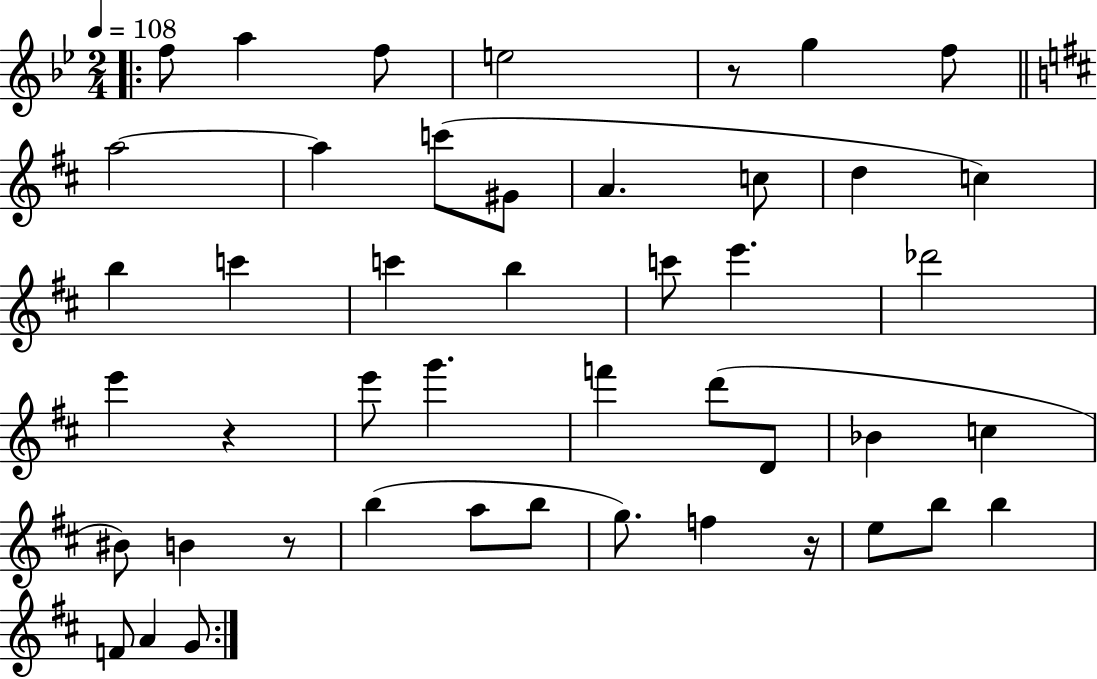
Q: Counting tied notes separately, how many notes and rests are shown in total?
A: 46